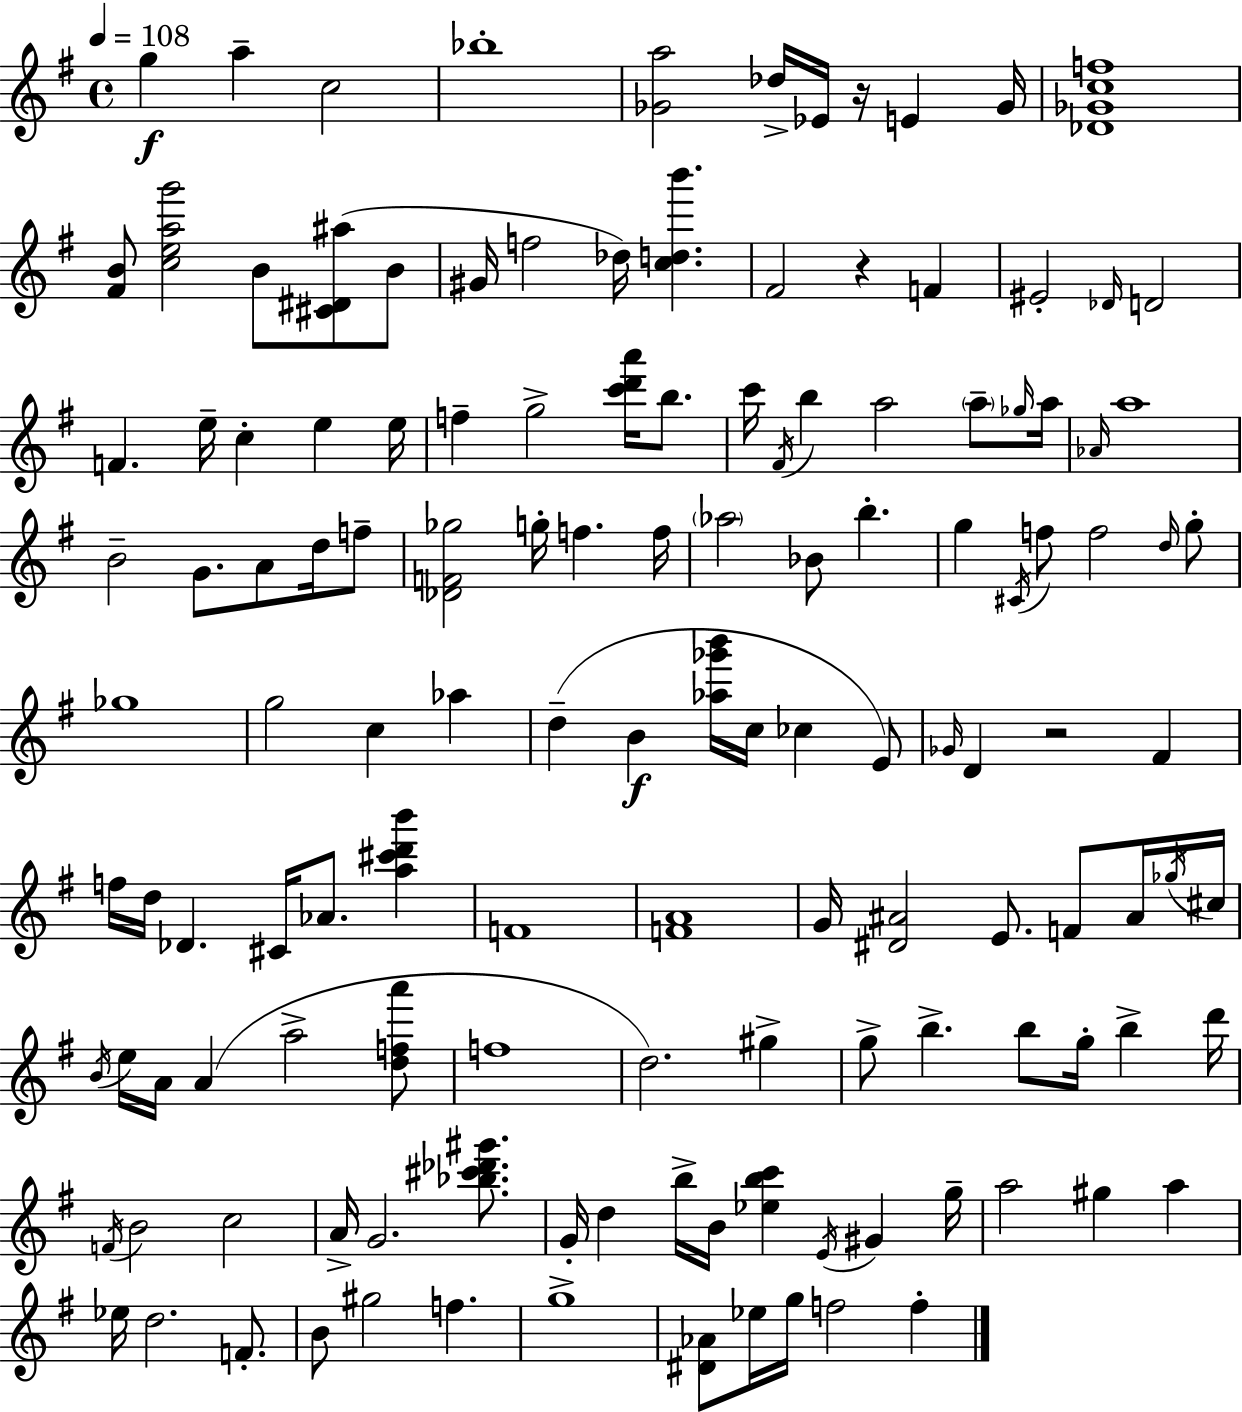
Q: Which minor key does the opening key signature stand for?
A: E minor